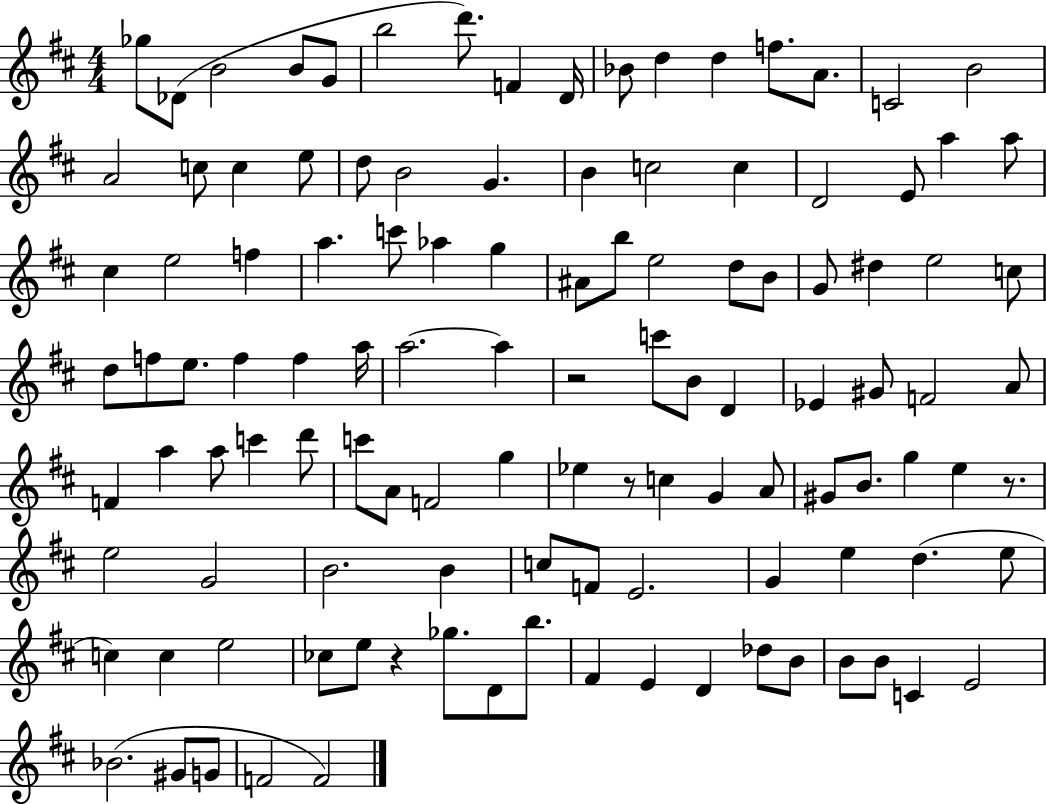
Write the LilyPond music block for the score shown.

{
  \clef treble
  \numericTimeSignature
  \time 4/4
  \key d \major
  ges''8 des'8( b'2 b'8 g'8 | b''2 d'''8.) f'4 d'16 | bes'8 d''4 d''4 f''8. a'8. | c'2 b'2 | \break a'2 c''8 c''4 e''8 | d''8 b'2 g'4. | b'4 c''2 c''4 | d'2 e'8 a''4 a''8 | \break cis''4 e''2 f''4 | a''4. c'''8 aes''4 g''4 | ais'8 b''8 e''2 d''8 b'8 | g'8 dis''4 e''2 c''8 | \break d''8 f''8 e''8. f''4 f''4 a''16 | a''2.~ a''4 | r2 c'''8 b'8 d'4 | ees'4 gis'8 f'2 a'8 | \break f'4 a''4 a''8 c'''4 d'''8 | c'''8 a'8 f'2 g''4 | ees''4 r8 c''4 g'4 a'8 | gis'8 b'8. g''4 e''4 r8. | \break e''2 g'2 | b'2. b'4 | c''8 f'8 e'2. | g'4 e''4 d''4.( e''8 | \break c''4) c''4 e''2 | ces''8 e''8 r4 ges''8. d'8 b''8. | fis'4 e'4 d'4 des''8 b'8 | b'8 b'8 c'4 e'2 | \break bes'2.( gis'8 g'8 | f'2 f'2) | \bar "|."
}